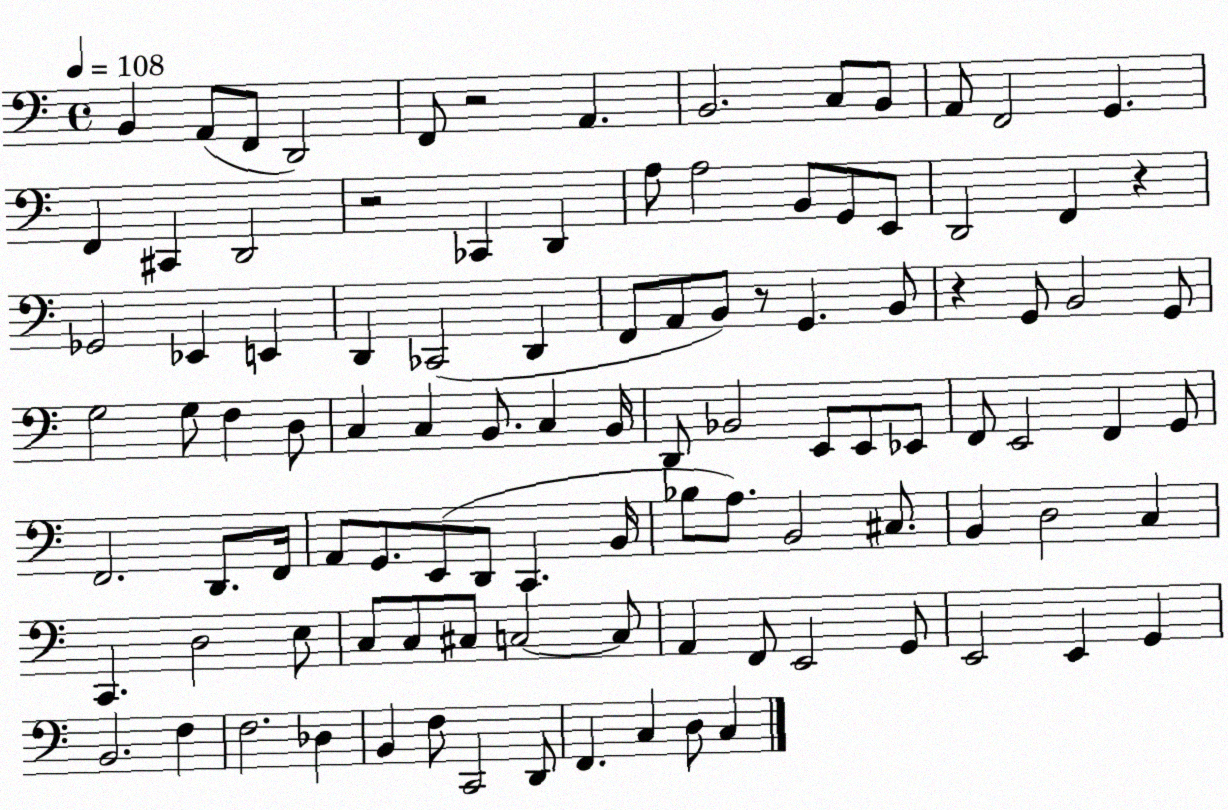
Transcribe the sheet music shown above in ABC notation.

X:1
T:
M:C
L:1/8
Q:1/4=108
K:C clef=bass
B,,2 (A,, F,, D,,4) | F,, z4 A,,3 | B,,6 C, B,, | A,, F,,4 G,,3 |
F,,2 ^C,,2 D,,4 | z4 _C,,2 D,,2 | A, A,4 B,, G,, E,, | D,,4 F,,2 z2 |
_G,,4 _E,,2 =E,,2 | D,,2 (_C,,4 D,,2 | F,, A,, B,,) z G,,3 B,, | z2 G,, B,,4 G,, |
G,4 G, F,2 D, | C,2 C,2 B,,3/2 C,2 B,,/2 | D,, _B,,4 E,, E,, _E,, | F,, E,,4 F,,2 G,, |
F,,6 D,,3/2 F,,/2 | A,, G,,3/2 (E,, D,, C,,3 B,,/2 | _B, A,3/2) =B,,4 ^C,3/2 | B,,2 D,4 C,2 |
C,,3 D,4 E, | C, C, ^C, =C,4- =C, | A,,2 F,, E,,4 G,, | E,,4 E,,2 G,,2 |
B,,6 F,2 | F,6 _D,2 | B,,2 F, C,,4 D,, | F,,3 C,2 D, C,2 |]